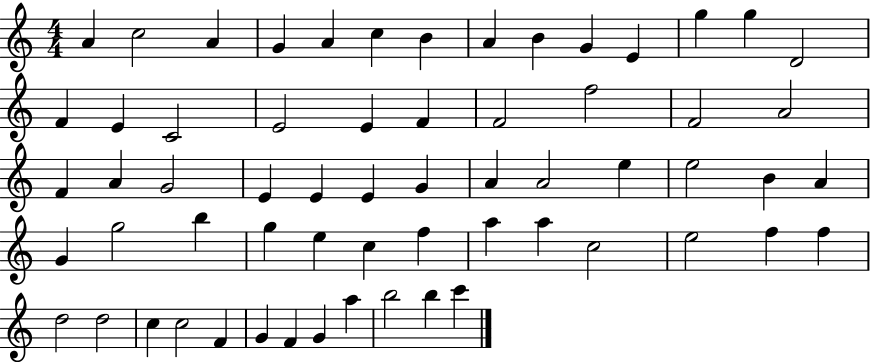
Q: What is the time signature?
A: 4/4